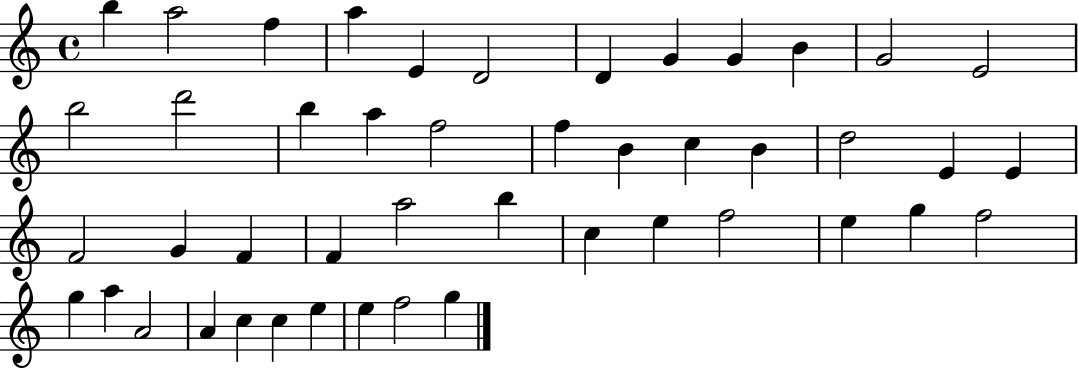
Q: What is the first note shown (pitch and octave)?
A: B5